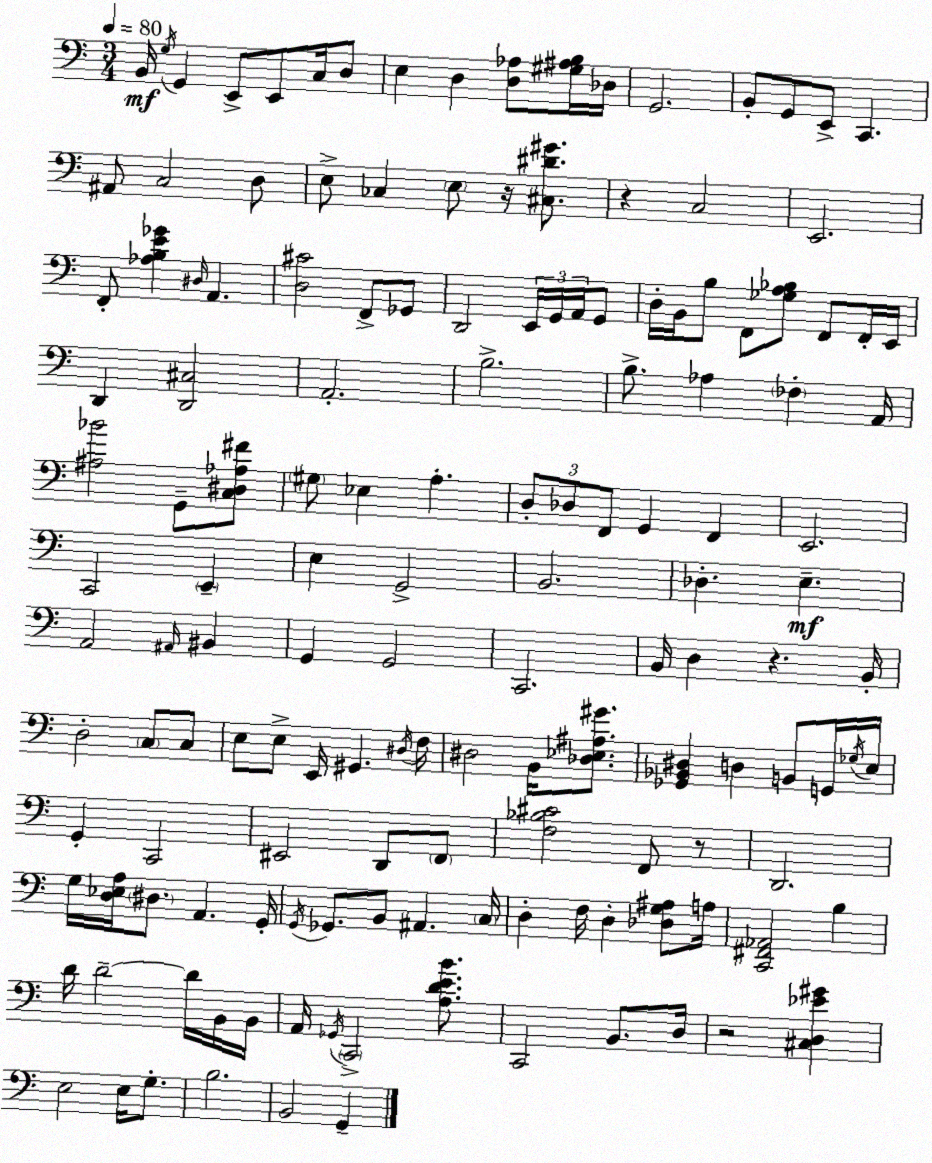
X:1
T:
M:3/4
L:1/8
Q:1/4=80
K:Am clef=bass
!mf!B,,/2 {/G,/2} G,,2 !accent!E,, E,, C,/2 D, | E,2 D,2 [D,_A,] [^G,^A,B,]/2 _D,/2 | G,,6 | .B,, G,, !accent!E,, C,,3 |
^A,, C,4 D, | !accent!E, _C,2 E, z/2 [^C,^D^G]3/2 | z2 C,4 | E,,6 |
.F,, [_A,B,E_G]2 {^D,/2} =A,,3 | [D,^C]4 !accent!F,, _G,, | D,,4 (3E,,/2 G,,/2 A,,/2 G,, | .D,/2 B,,/2 B, F,, [_G,A,_B,] F,, .F,,/2 E,,/2 |
D,,2 [D,,^C,]4 | .A,,6 | !accent!B,6 | !accent!B,3/2 _A,2 ._F,2 =A,,/2 |
[^A,_B]4 !tenuto!G,, [C,^D,_A,^F] | ^G, _E,2 .A,3 | (3.D, _D, F,, G,,2 F,,2 | E,,6 |
C,,4 !tenuto!E,,2 | E,2 !accent!G,,4 | B,,6 | ._D,3 !mf!!tenuto!E,3 |
A,,4 {^A,,/2} ^B,,2 | G,,2 G,,4 | C,,6 | B,,/2 D,2 z3 .B,,/2 |
.D,4 C, C, | E, !accent!E, E,,/2 ^G,,3 {/^D,/2} F,/2 | ^D,4 B,,/2 [_D,_E,^A,^G]3/2 | [_G,,_B,,^D,]2 =D,2 =B,, =G,,/2 {/_G,/2} E,/2 |
.G,,2 C,,4 | ^E,,4 D,, F,, | [F,_B,^C]4 F,, z | D,,6 |
G,/2 [D,_E,A,]/2 ^D,3/2 A,,3 .G,,/2 | {/G,,/2} _G,,3/2 B,, ^A,,3 C,/2 | .D,2 F,/2 .D,2 [_D,G,^A,] =A,/2 | [C,,^F,,_A,,]4 B,2 |
D/2 !tenuto!D4- D/2 B,,/2 B,,/2 | A,,/2 {/_G,,/2} !accent!C,,4 [A,DEB]3/2 | C,,4 B,,3/2 D,/2 | z4 [^C,D,_E^G]2 |
E,4 E,/2 .G,3/2 | B,6 | B,,4 !tenuto!G,,2 |]